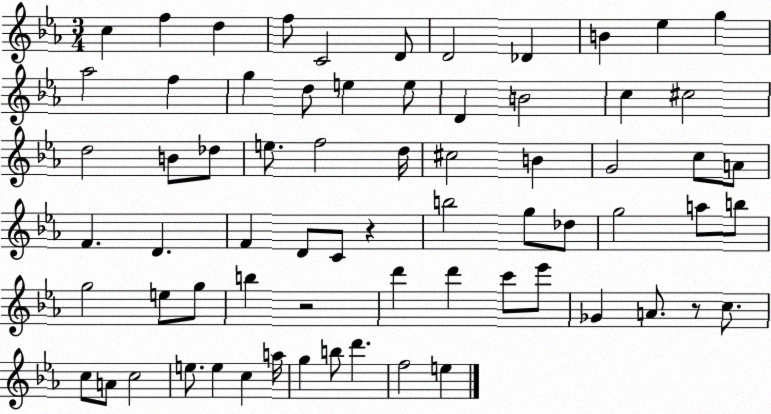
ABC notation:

X:1
T:
M:3/4
L:1/8
K:Eb
c2 f2 d2 | f C4 D | D4 _D2 | =B2 e2 g2 |
a4 f2 | g2 d =e2 =e | D2 =B4 | c2 ^c4 |
d4 =B _d | =e3/2 f4 d/2 | ^c4 =B2 | G4 c =A |
F3 D3 | F2 D C z2 | =b4 g _d | g4 =a =b |
g4 =e g | =b2 z4 | d'2 d'2 c' e' | _G2 =A3/2 z c3/2 |
c =A c4 | =e3/2 =e2 c2 =a/2 | g2 =b d'3 | f4 =e2 |]